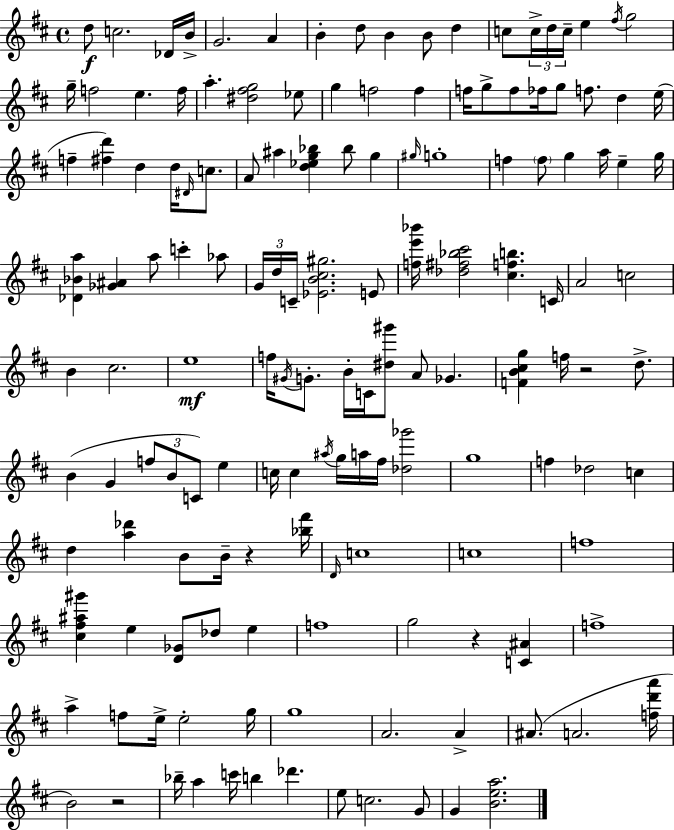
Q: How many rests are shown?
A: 4